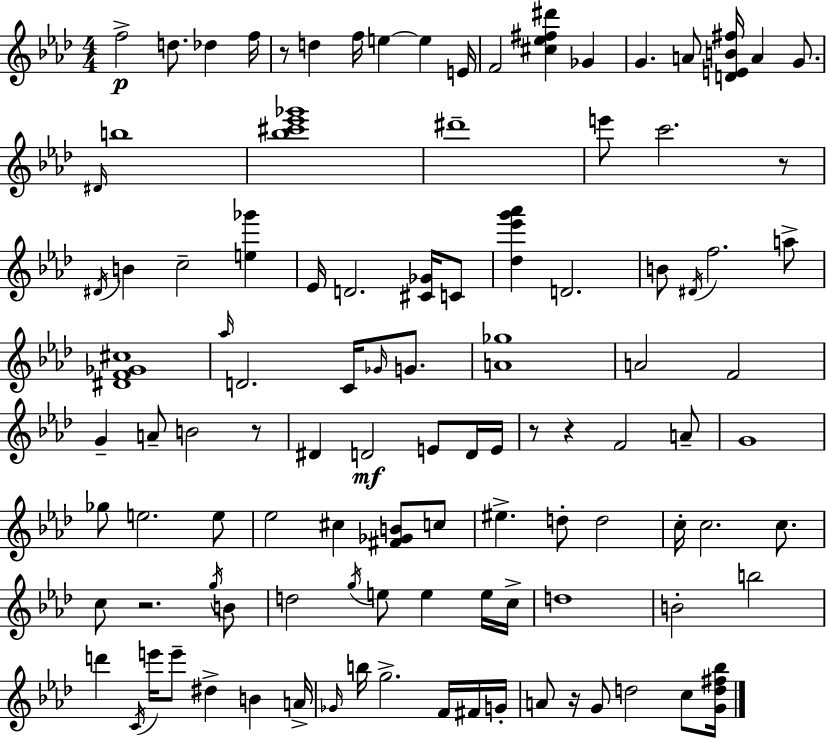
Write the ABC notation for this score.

X:1
T:
M:4/4
L:1/8
K:Fm
!p!!accent!f4 =d3/2 _d2 f/2 | z =d2 f/2 =e2- =e2 =E/2 | F4 [^ce^f^d']2 _G2 | G3 =A [=D=E=B^f]/2 =A2 G3/2 |
{^D/2} =b8 | [b^c'e'_g']8 | !tenuto!^d'8 | =e' c'6 z |
{/^D/2} =B2 !tenuto!c4 [=e_g']2 | E/2 =D6 [^C_G]/2 =C | [de'g'a']2 =D6 | =B {/^D/2} f6 !accent!=a |
[^DF_G^c]8 | {a/2} =D6 C/2 {_G/2} =G3/2 | [=A_g]8 | =A4 F4 |
!tenuto!G2 !tenuto!=A =B4 z | ^D2 !mf!=D4 =E =D/2 =E/2 | z z2 F4 !tenuto!=A | G8 |
_g =e6 =e | e4 ^c2 [^F_G=B] =c | !accent!^e3 .=d =d4 | .c/2 c6 c3/2 |
c z6 {/g/2} =B | =d4 {/g/2} =e =e2 =e/2 !accent!c/2 | =d8 | .=B4 =b4 |
=d'2 {/C/2} =e'/2 !tenuto!=e' !accent!^d2 =B2 !accent!=A/2 | {_G/2} =b/2 !accent!=g6 F/2 ^F/2 .=G/2 | =A z/2 G =d4 c [G=d^fb]/2 |]